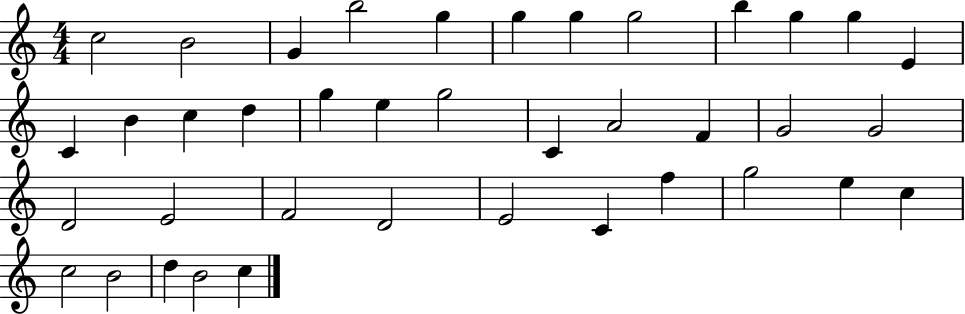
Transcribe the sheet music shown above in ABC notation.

X:1
T:
M:4/4
L:1/8
K:C
c4 B4 | G2 b4 g2 | g2 g2 g4 | b2 g2 g2 E2 |
C2 B2 c2 d2 | g2 e2 g4 | C2 A4 F2 | G4 G4 |
D4 E4 | F4 D4 | E4 C2 f2 | g4 e2 c2 |
c4 B4 | d2 B4 c2 |]